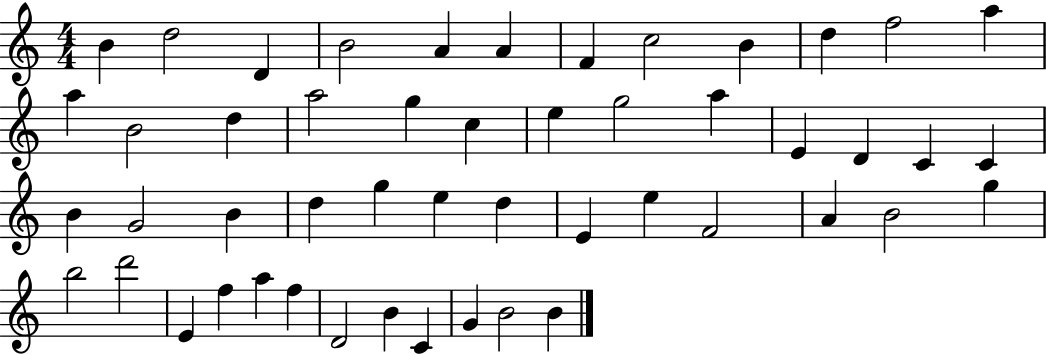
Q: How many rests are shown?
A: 0